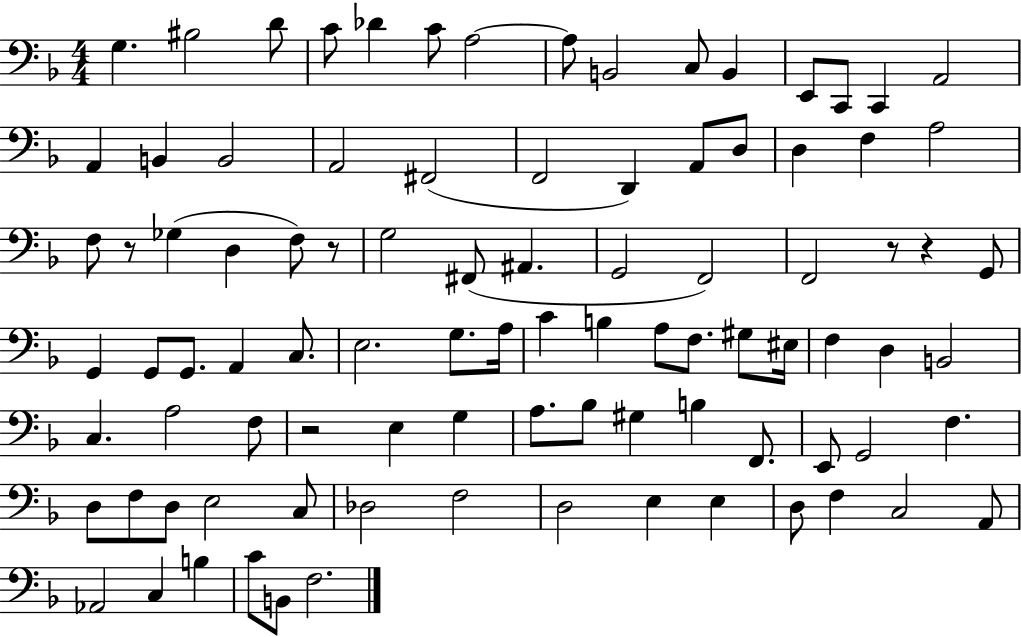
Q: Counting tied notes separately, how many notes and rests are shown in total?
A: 93